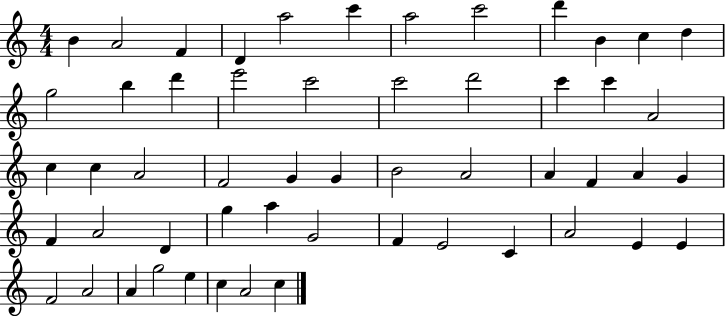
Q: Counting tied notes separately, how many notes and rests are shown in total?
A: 54